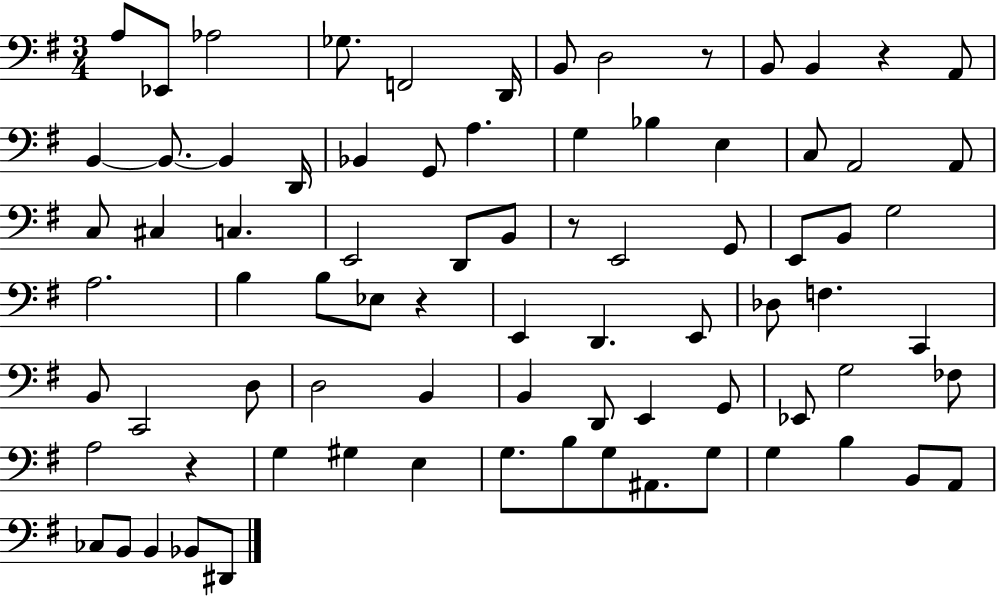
A3/e Eb2/e Ab3/h Gb3/e. F2/h D2/s B2/e D3/h R/e B2/e B2/q R/q A2/e B2/q B2/e. B2/q D2/s Bb2/q G2/e A3/q. G3/q Bb3/q E3/q C3/e A2/h A2/e C3/e C#3/q C3/q. E2/h D2/e B2/e R/e E2/h G2/e E2/e B2/e G3/h A3/h. B3/q B3/e Eb3/e R/q E2/q D2/q. E2/e Db3/e F3/q. C2/q B2/e C2/h D3/e D3/h B2/q B2/q D2/e E2/q G2/e Eb2/e G3/h Fb3/e A3/h R/q G3/q G#3/q E3/q G3/e. B3/e G3/e A#2/e. G3/e G3/q B3/q B2/e A2/e Cb3/e B2/e B2/q Bb2/e D#2/e